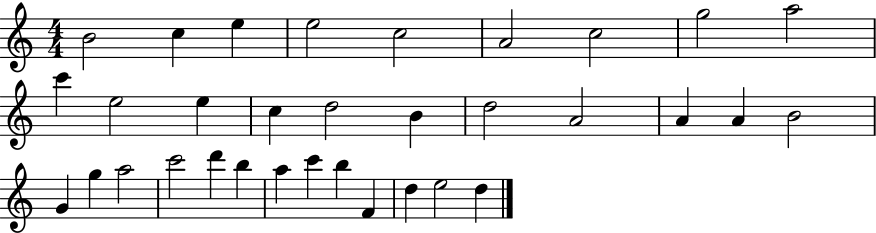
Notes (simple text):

B4/h C5/q E5/q E5/h C5/h A4/h C5/h G5/h A5/h C6/q E5/h E5/q C5/q D5/h B4/q D5/h A4/h A4/q A4/q B4/h G4/q G5/q A5/h C6/h D6/q B5/q A5/q C6/q B5/q F4/q D5/q E5/h D5/q